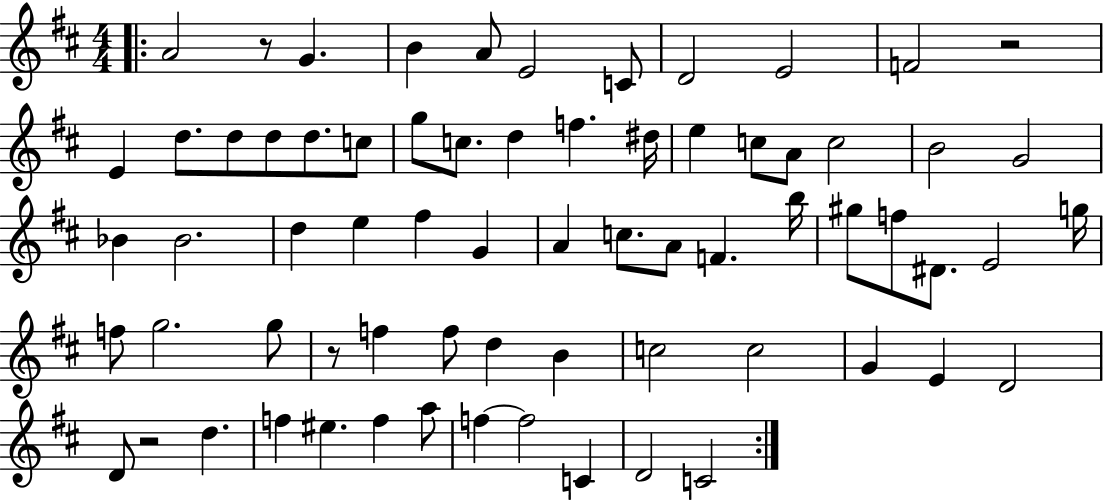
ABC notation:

X:1
T:
M:4/4
L:1/8
K:D
|: A4 z G3 | B2 A E4 =C | D4 E4 | =F4 z4 |
E2 d3/2 d d d3/2 =c | g =c3/2 d2 =f3 ^d/2 | e2 =c A =c4 | B4 G4 |
_B2 _B6 | d2 e2 f2 G2 | A2 =c3/2 A =F3 b/2 | ^g =f ^D3/2 E4 =g/2 |
=f g6 g | z =f2 =f d2 B2 | =c4 =c4 | G2 E2 D4 |
D z4 d3 | =f2 ^e3 =f2 a | =f2- =f4 =C2 | D4 =C4 :|